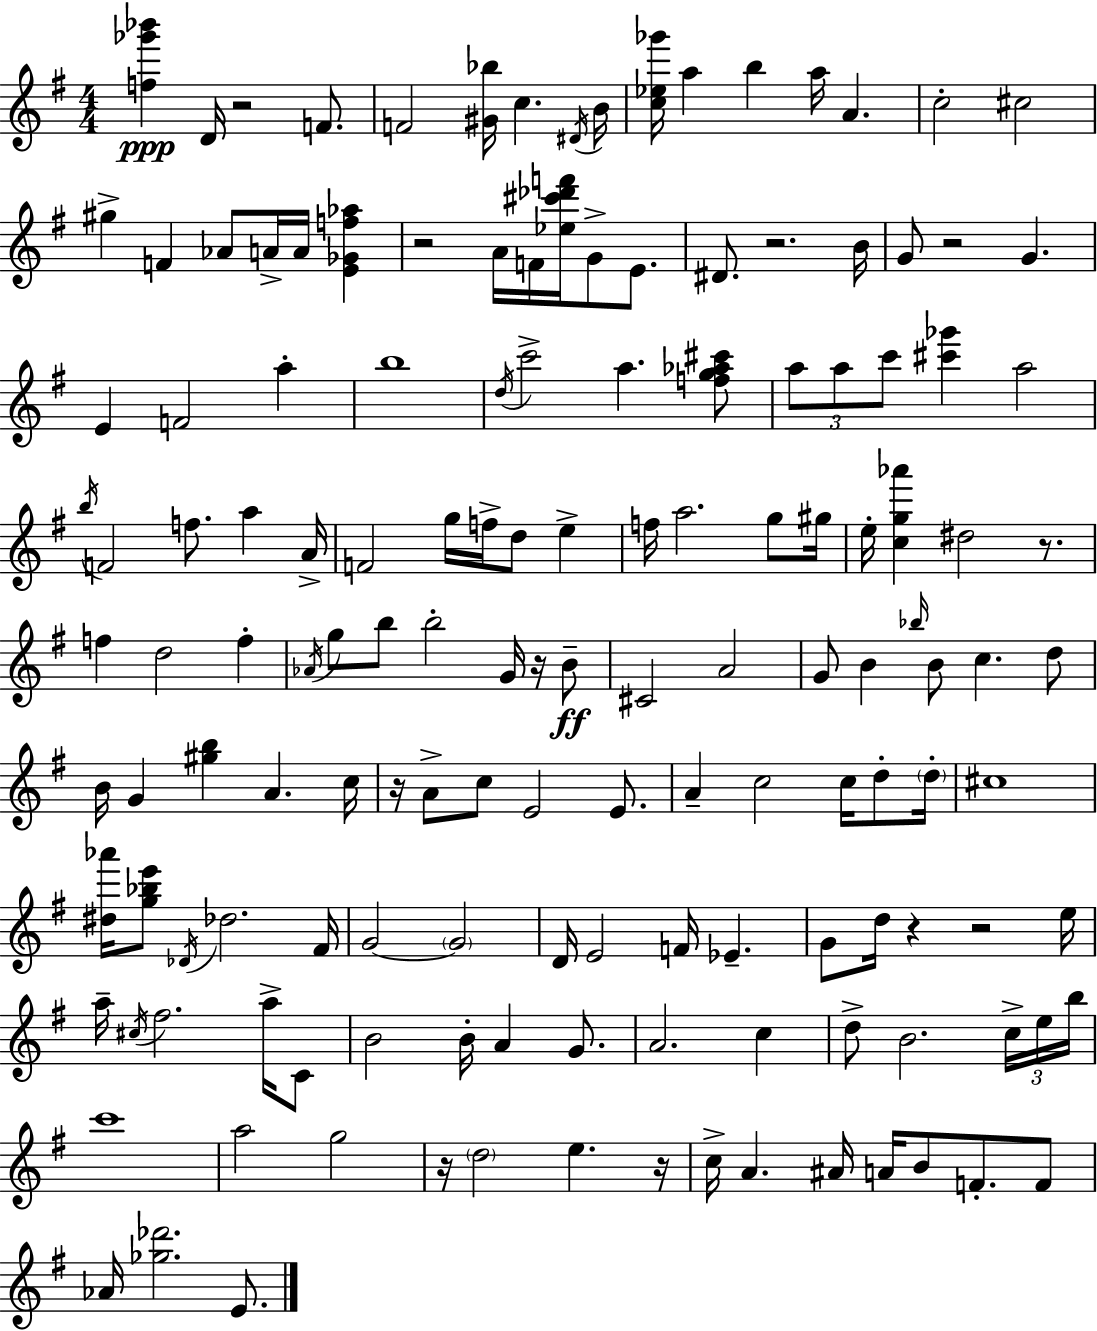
X:1
T:
M:4/4
L:1/8
K:G
!ppp![=f_g'_b']2 D/2 z4 =F3/2 | =F4 [^G_b]/2 c3 {/^D/2} =B/2 | [c_e_g']/2 a2 b2 a/2 A3 | .c4 ^c4 |
!accent!^g2 =F2 _A !accent!=A/2 =A/2 [E_G=f_a]2 | z4 A/2 =F/2 [_e^c'_d'=f']/2 !accent!G =E3/2 | ^D3/2 z6 B/2 | G z4 G3 |
E2 =F4 .a2 | b8 | {/d/2} !accent!c'4 a3 [=fg_a^c'] | (3a a c' [^c'_g']2 a4 |
{/b/2} =F4 =f3/2 a2 !accent!A/2 | =F4 g/2 !accent!=f/2 d !accent!e2 | =f/2 a6 g ^g/2 | .e/2 [cg_a']2 ^d4 z3/2 |
=f2 d4 .=f2 | {/_A/2} g b .b4 G/2 z/2 !ff!!tenuto!B | ^C4 A4 | G B2 {_b/2} =B c3 d |
B/2 G2 [^gb]2 A3 c/2 | z/2 !accent!A c E4 E3/2 | !tenuto!A2 c4 c/2 .d .d/2 | ^c8 |
[^d_a']/2 [g_be'] {/_D/2} _d6 F/2 | G4- G4 | D/2 E4 =F/2 !tenuto!_E3 | G d/2 z2 z4 e/2 |
!tenuto!a/2 {/^c/2} f6 !accent!a/2 =C | B4 .B/2 A2 G3/2 | A6 c2 | !accent!d B6 (3!accent!c/2 e/2 b/2 |
c'8 | a4 g4 | z/2 d4 e3 z/2 | !accent!c/2 A3 ^A/2 =A/2 B .=F3/2 =F |
_A/2 [_g_d']6 E3/2 |]